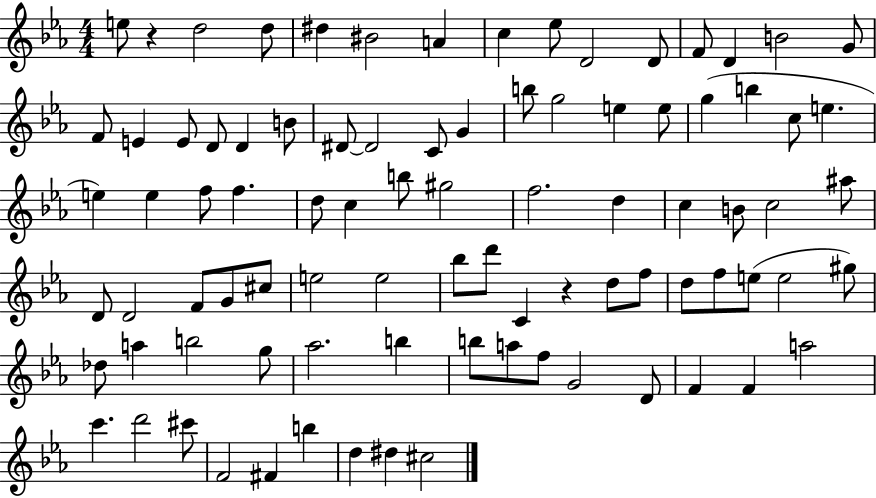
X:1
T:
M:4/4
L:1/8
K:Eb
=e z2 d4 d | ^d2 ^B4 =A2 | c2 e D4 D | F D2 =B4 G |
F =E2 =E D D2 =B | ^D- ^D4 C G2 | =b g4 =e2 =e | (g2 =b2 c =e3 |
=e2) =e2 f f3 | d c2 =b ^g4 | f6 d2 | c2 =B c4 ^a |
D D4 F G ^c | =e4 =e4 | b d' C2 z2 d f | d f (=e =e4 ^g) |
_d =a2 =b4 g | a6 =b2 | =b =a f G4 D | F2 F2 =a4 |
c'3 d'4 ^c' | F4 ^F2 =b2 | d2 ^d2 ^c4 |]